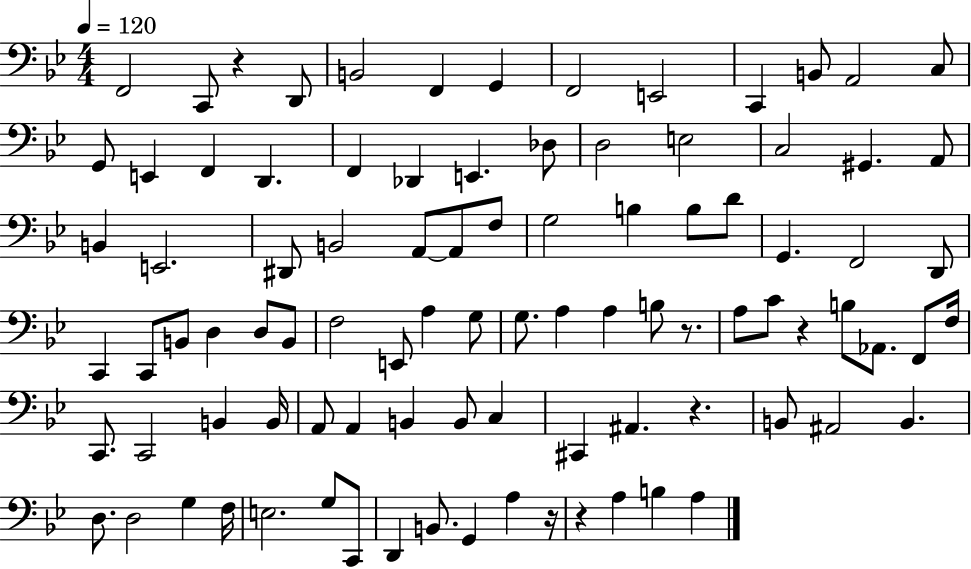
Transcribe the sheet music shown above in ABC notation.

X:1
T:
M:4/4
L:1/8
Q:1/4=120
K:Bb clef=bass
F,,4 C,, z2 D,, | =B,,4 F,,2 G,,2 | F,,4 =E,,4 | C,,2 =B,, A,,4 C, |
G,, =E,,2 F,,2 D,,3 | F,,2 _D,,2 =E,,3 _D, | D,4 =E,4 | C,4 ^G,,3 A,, |
=B,,2 =E,,6 | ^D,, =B,,4 A,,- A,, F, | G,4 =B,2 =B, D | G,,3 F,,4 D,, |
C,,2 C,, =B,, D,2 D, =B,, | F,4 =E,, A,2 G, | G,3/2 A,2 A,2 =B, z3/2 | A, C z2 =B, _A,,3/2 F,, F,/2 |
C,,3/2 C,,4 =B,,2 =B,,/2 | A,, A,,2 =B,,2 =B,, C,2 | ^C,,2 ^A,,3 z3 | =B,, ^A,,4 =B,,3 |
D,3/2 D,4 G,2 F,/2 | =E,6 G, C,, | D,,2 =B,,3/2 G,,2 A,2 z/2 | z2 A,2 =B,2 A,2 |]